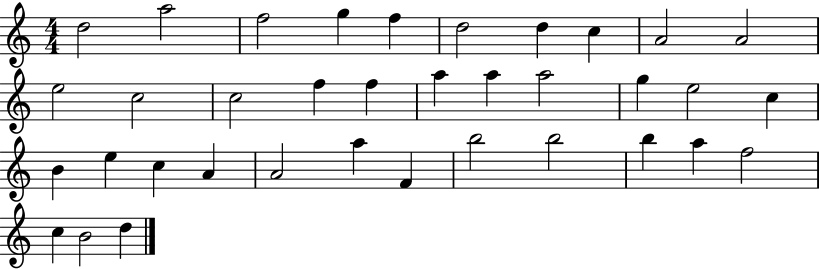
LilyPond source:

{
  \clef treble
  \numericTimeSignature
  \time 4/4
  \key c \major
  d''2 a''2 | f''2 g''4 f''4 | d''2 d''4 c''4 | a'2 a'2 | \break e''2 c''2 | c''2 f''4 f''4 | a''4 a''4 a''2 | g''4 e''2 c''4 | \break b'4 e''4 c''4 a'4 | a'2 a''4 f'4 | b''2 b''2 | b''4 a''4 f''2 | \break c''4 b'2 d''4 | \bar "|."
}